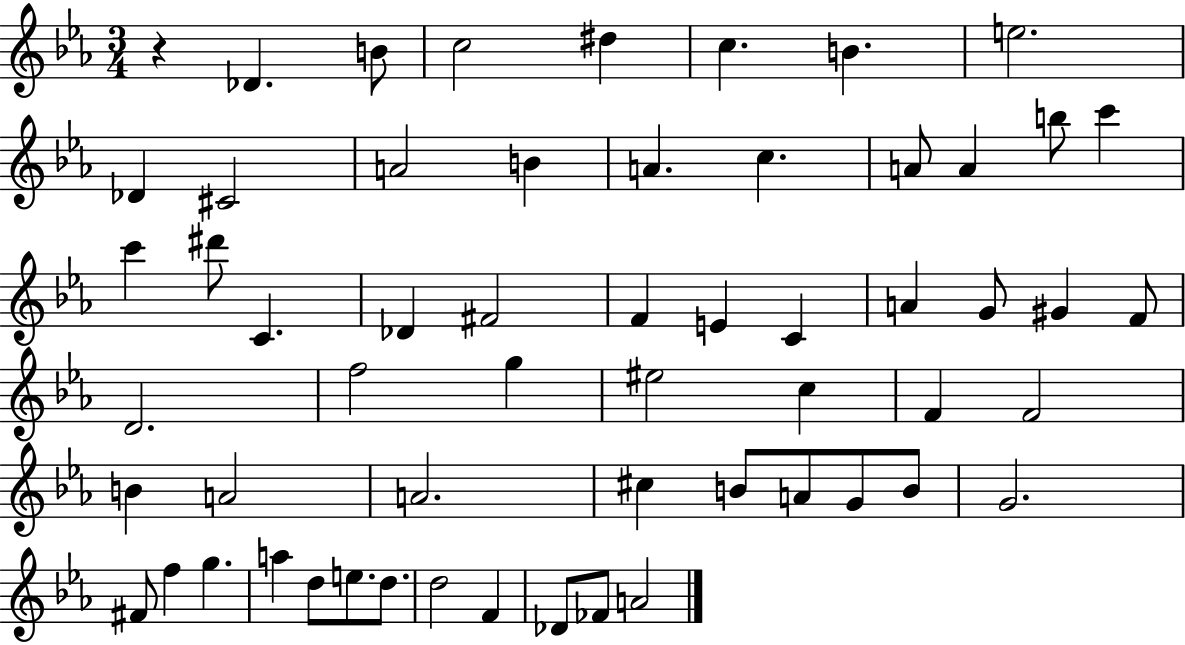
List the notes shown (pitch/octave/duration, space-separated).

R/q Db4/q. B4/e C5/h D#5/q C5/q. B4/q. E5/h. Db4/q C#4/h A4/h B4/q A4/q. C5/q. A4/e A4/q B5/e C6/q C6/q D#6/e C4/q. Db4/q F#4/h F4/q E4/q C4/q A4/q G4/e G#4/q F4/e D4/h. F5/h G5/q E#5/h C5/q F4/q F4/h B4/q A4/h A4/h. C#5/q B4/e A4/e G4/e B4/e G4/h. F#4/e F5/q G5/q. A5/q D5/e E5/e. D5/e. D5/h F4/q Db4/e Fb4/e A4/h